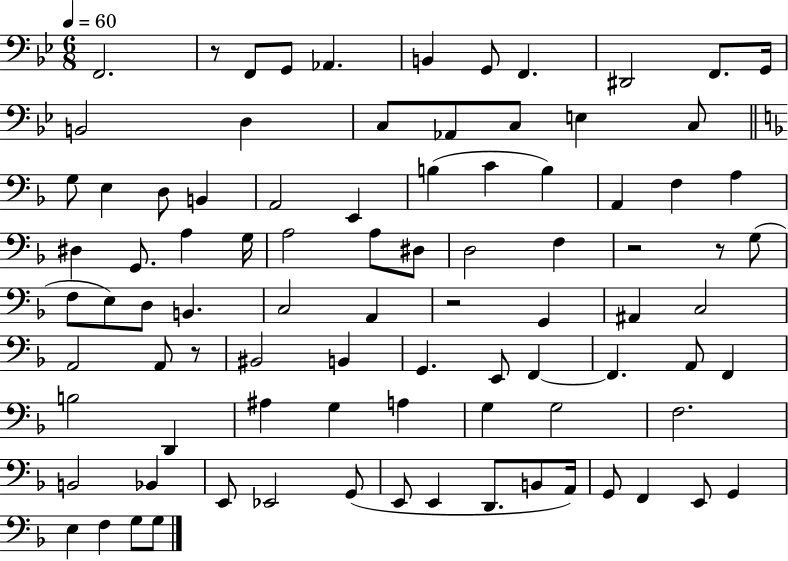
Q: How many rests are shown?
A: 5